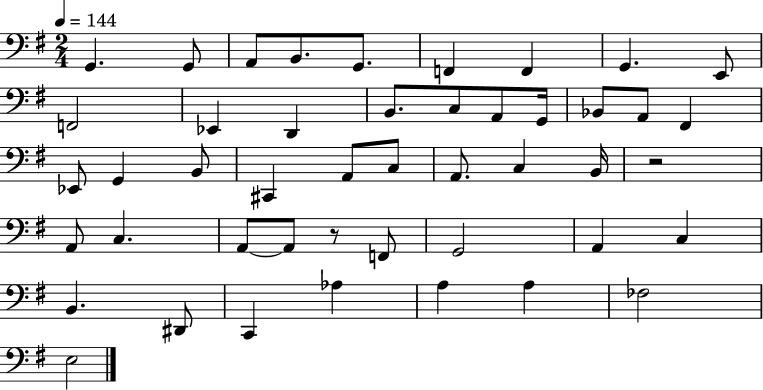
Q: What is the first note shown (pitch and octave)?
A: G2